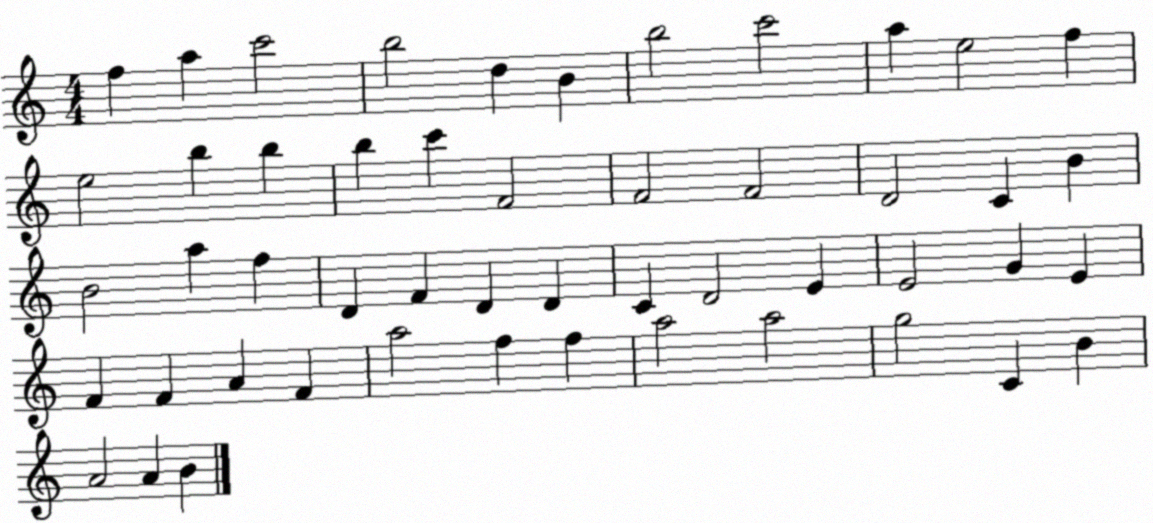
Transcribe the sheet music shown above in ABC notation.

X:1
T:
M:4/4
L:1/8
K:C
f2 a2 c'4 | b4 d2 B2 | b4 c'4 | a2 e4 f2 |
e4 b2 b2 | b2 c'2 F4 | F4 F4 | D4 C2 B2 |
B4 a2 f2 | D2 F2 D2 D2 | C2 D4 E2 | E4 G2 E2 |
F2 F2 A2 F2 | a4 f2 f2 | a4 a4 | g4 C2 B2 |
A4 A2 B2 |]